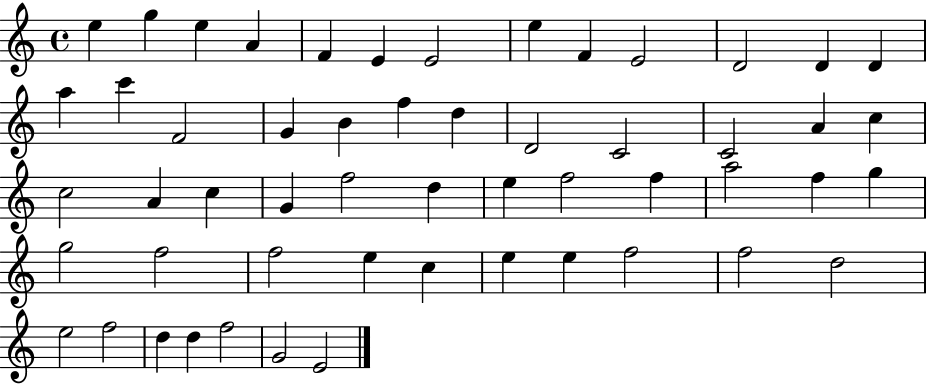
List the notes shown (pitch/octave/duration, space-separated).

E5/q G5/q E5/q A4/q F4/q E4/q E4/h E5/q F4/q E4/h D4/h D4/q D4/q A5/q C6/q F4/h G4/q B4/q F5/q D5/q D4/h C4/h C4/h A4/q C5/q C5/h A4/q C5/q G4/q F5/h D5/q E5/q F5/h F5/q A5/h F5/q G5/q G5/h F5/h F5/h E5/q C5/q E5/q E5/q F5/h F5/h D5/h E5/h F5/h D5/q D5/q F5/h G4/h E4/h